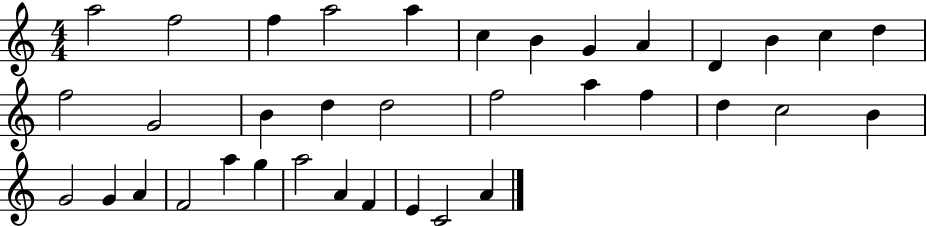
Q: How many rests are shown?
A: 0